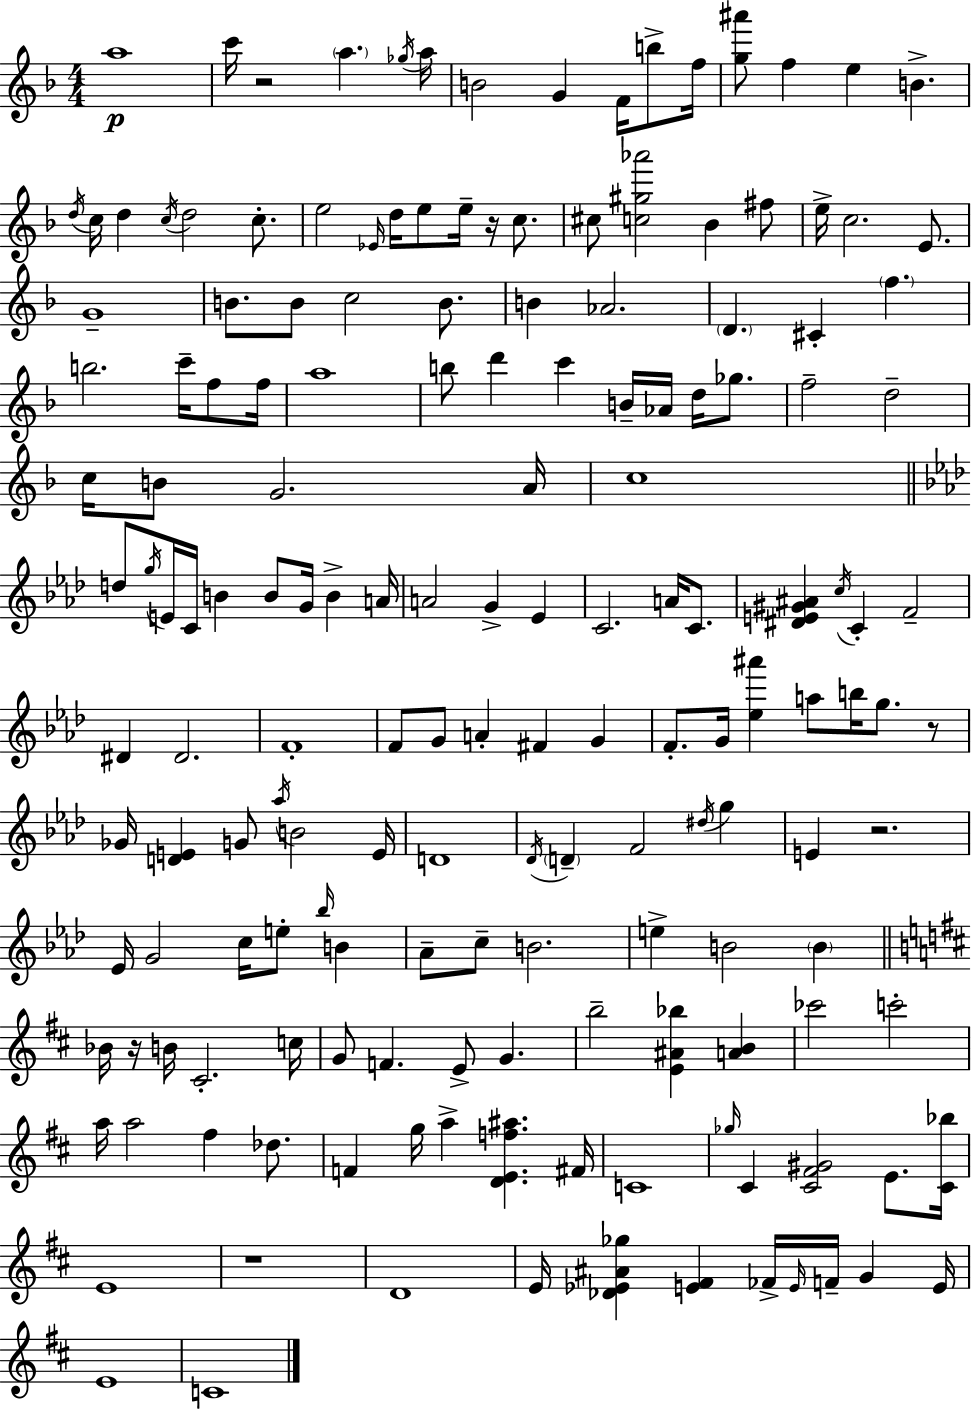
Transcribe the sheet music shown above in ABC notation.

X:1
T:
M:4/4
L:1/8
K:F
!p!a8 | c'/2 z4 a3 {/_g/2} a/2 | =B4 G2 F/2 !accent!=b f/2 | [g^a'] f2 e2 !accent!=B3 |
{/d/2} c/2 d2 {/c/2} d4 .c3/2 | e4 {_E/2} d/2 =e !tenuto!=e/2 z/2 c3/2 | ^c [=c^g_a']4 B2 ^f | !accent!e/2 c6 E3/2 |
!tenuto!G8 | =B3/2 =B c4 =B3/2 | =B2 _A6 | D3 .^C2 f3 |
=b6 !tenuto!c'/2 f f/2 | a8 | =b d'2 c'2 !tenuto!=B/2 _A/2 d/2 _g3/2 | !tenuto!f4 !tenuto!d4 |
c/2 =B G6 A/2 | c8 ||
K:Ab
=d {/g/2} =E/2 C/2 =B2 =B G/2 !accent!=B2 =A/2 | =A4 !accent!G2 E2 | C6 =A/2 C3/2 | [^D=E^G^A]2 {/c/2} .C2 !tenuto!F4 |
^D2 ^D6 | .F8 | F G .=A2 ^F2 G2 | .F3/2 G/2 [e^a']2 =a =b/2 g3/2 z |
_G/2 [=D=E]2 =G {/a/2} =B4 =E/2 | =D8 | {/D/2} !tenuto!=D2 F4 {/^d/2} g2 | =E2 z6 |
E/2 G4 c/2 .=e {b/2} =B2 | !tenuto!A !tenuto!c =B6 | !accent!=e2 =B4 =B2 ||
K:D
_B/2 z/2 =B/2 .C6 =c/2 | G =F3 !accent!E G3 | !tenuto!b4 [E^A_b]2 [=A=B]2 | _c'4 .=c'4 |
a/2 a4 f2 _d3/2 | =F2 g/2 !accent!a2 [DE=f^a]3 ^F/2 | =C8 | {_g/2} C2 [CF^G]4 E3/2 [C_b]/2 |
E8 | z8 | D8 | E/2 [_D_E^A_g]2 [=EF]2 !accent!_F/2 {=E/2} !tenuto!=F/2 =G2 =E/2 |
E8 | =C8 |]